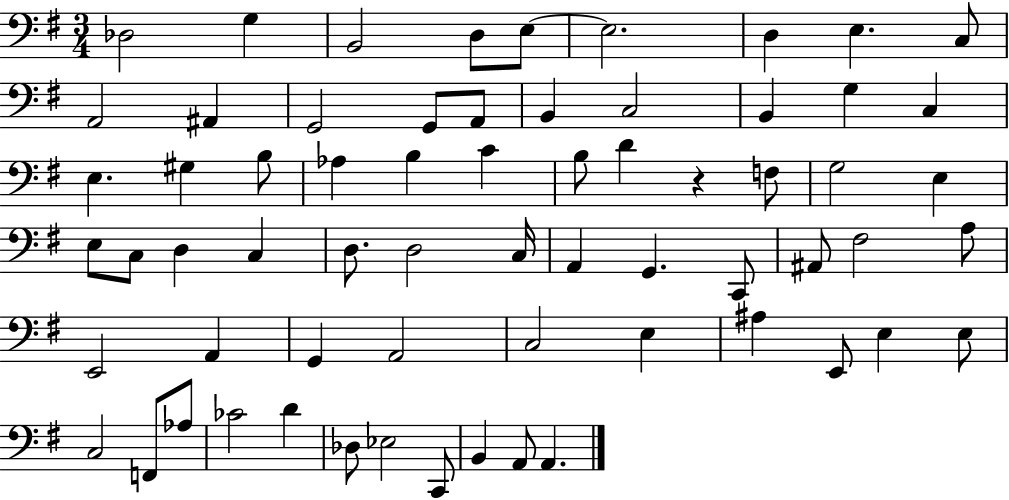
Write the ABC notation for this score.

X:1
T:
M:3/4
L:1/8
K:G clef=bass
_D,4 G,2 | B,,4 D, E,- | E,6 | D,2 E,3 C, |
A,,4 ^A,,2 | G,,4 G,, A,, | B,,2 C,4 | B,,2 G,2 C,2 |
E,3 ^G,2 B, | _A,2 B,2 C2 | B, D2 z2 =F, | G,4 E,2 |
E, C, D,2 C,2 | D,3/2 D,4 C,/2 | A,,2 G,,3 C,, | ^A,, F,4 =A, |
E,,4 A,,2 | G,,2 A,,4 | C,4 E,2 | ^A,2 E,, E,2 E, |
C,4 =F,, _A, | _C4 D2 | _D, _E,4 C,, | B,,2 A,, A,,3 |]